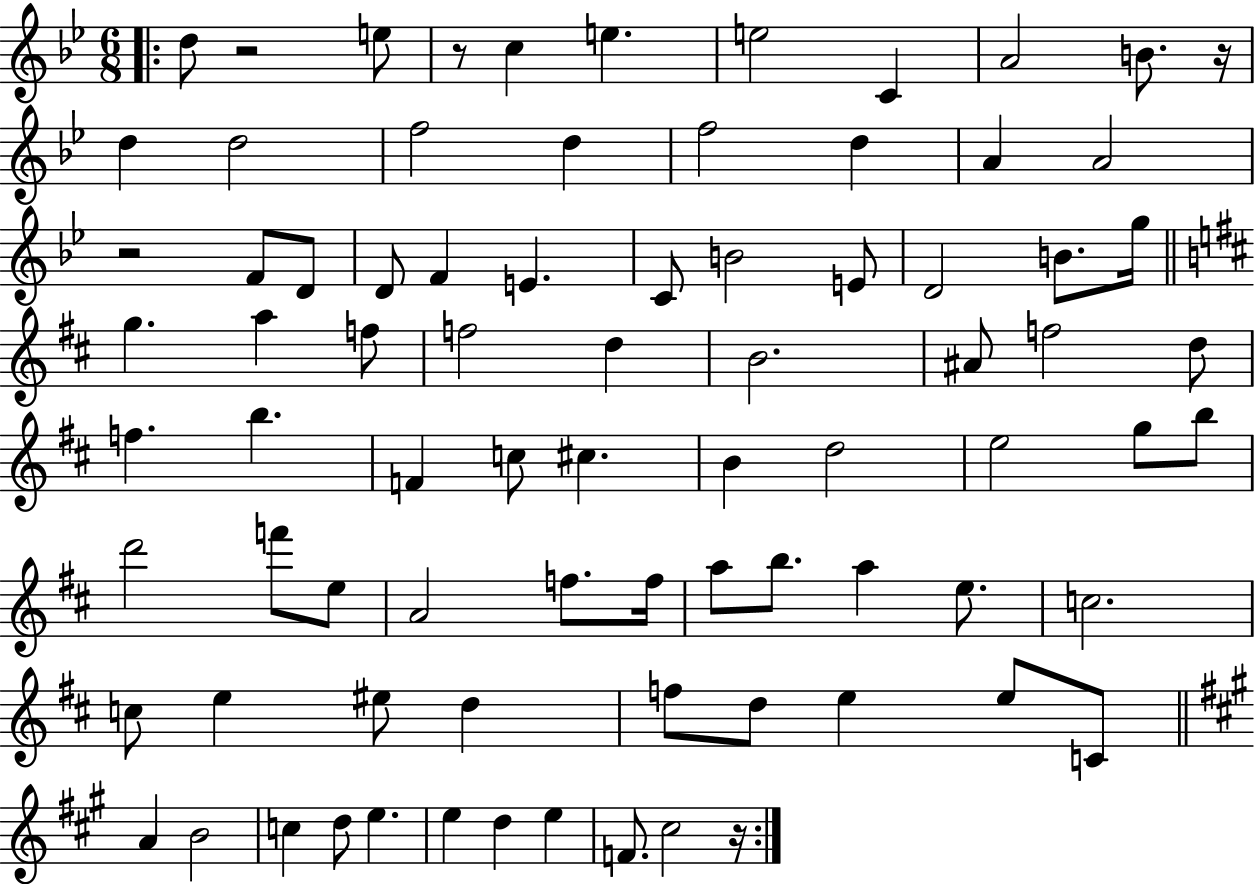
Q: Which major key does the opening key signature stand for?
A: Bb major